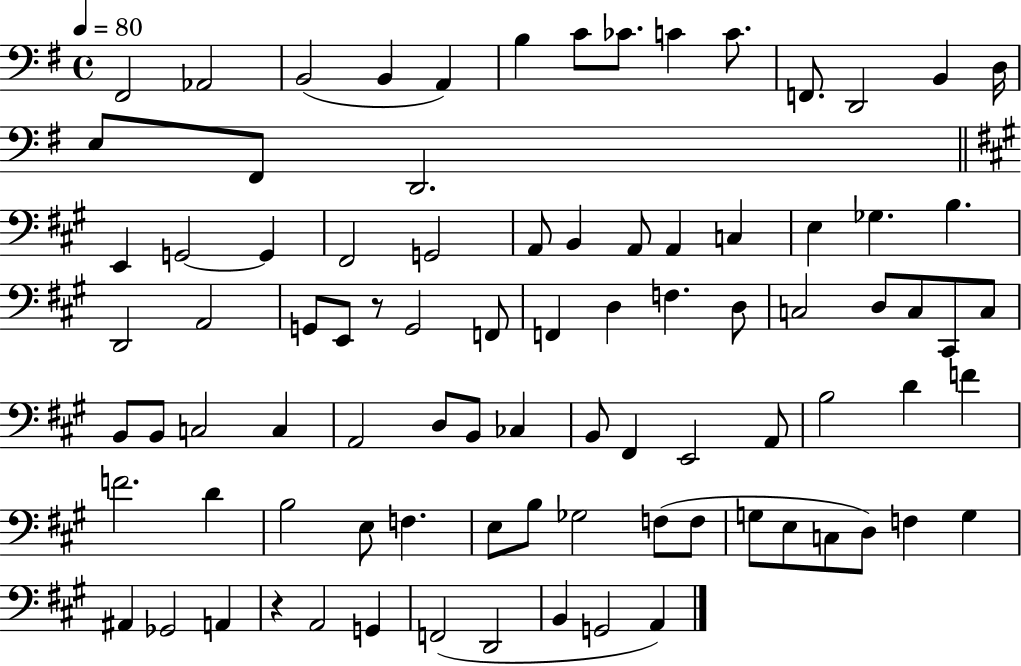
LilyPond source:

{
  \clef bass
  \time 4/4
  \defaultTimeSignature
  \key g \major
  \tempo 4 = 80
  fis,2 aes,2 | b,2( b,4 a,4) | b4 c'8 ces'8. c'4 c'8. | f,8. d,2 b,4 d16 | \break e8 fis,8 d,2. | \bar "||" \break \key a \major e,4 g,2~ g,4 | fis,2 g,2 | a,8 b,4 a,8 a,4 c4 | e4 ges4. b4. | \break d,2 a,2 | g,8 e,8 r8 g,2 f,8 | f,4 d4 f4. d8 | c2 d8 c8 cis,8 c8 | \break b,8 b,8 c2 c4 | a,2 d8 b,8 ces4 | b,8 fis,4 e,2 a,8 | b2 d'4 f'4 | \break f'2. d'4 | b2 e8 f4. | e8 b8 ges2 f8( f8 | g8 e8 c8 d8) f4 g4 | \break ais,4 ges,2 a,4 | r4 a,2 g,4 | f,2( d,2 | b,4 g,2 a,4) | \break \bar "|."
}